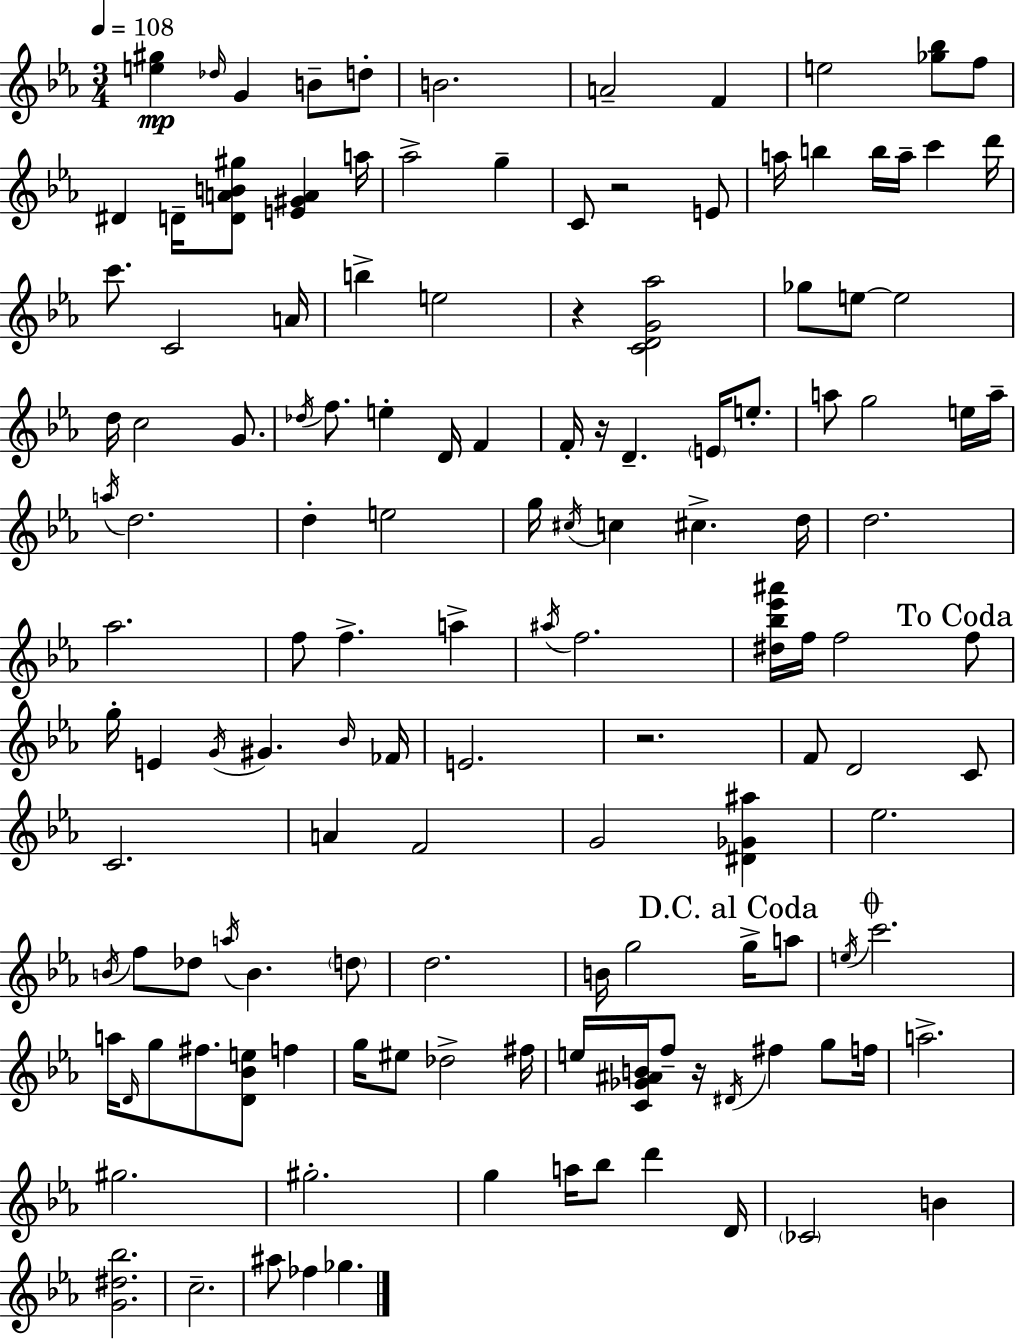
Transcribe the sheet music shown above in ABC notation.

X:1
T:
M:3/4
L:1/8
Q:1/4=108
K:Cm
!mp![=e^g]2 {_d/2} =G2 !tenuto!=B .=d | =B6 | !tenuto!=A4 F2 | =e4 [_gb] f |
^D2 !tenuto!=D/2 [=D=A=B^g] [=E^G=A]2 =a/2 | !accent!a4 !tenuto!g2 | C z4 =E | =a/2 =b2 =b/2 !tenuto!=a/2 c'2 d'/2 |
c'3/2 C4 =A/2 | !accent!=b2 =e4 | z2 [CDGa]4 | _g =e- =e4 |
d/2 c4 G3/2 | {/_d/2} f3/2 .=e2 =D/2 F2 | .F/2 z/2 !tenuto!D3 =E/2 .=e3/2 | =a g4 =e/2 !tenuto!=a/2 |
{/=a/2} d6 | .d2 =e4 | g/2 {/^c/2} =c2 !accent!^c3 d/2 | d6 |
a6 | f !accent!f3 !accent!=a2 | {/^a/2} f6 | [^dbe'^a']/2 f/2 f4 f "^To Coda"|
.g/2 =E2 {/G/2} ^G3 {B/2} _F/2 | =E6 | z6 | F D4 C |
C6 | =A2 F4 | G4 [^D_G^a]2 | e6 |
{/=B/2} f _d {/=a/2} =B3 =d | d6 | =B/2 g4 !accent!g/2 =a "^D.C. al Coda"| {/=e/2} !coda!c'6 |
=a/2 {D/2} g ^f3/2 [DB=e] =f2 | g/2 ^e !accent!_d4 ^f/2 | =e/2 [C_G^A=B]/2 !tenuto!f z/2 {/^D/2} ^f2 =g =f/2 | !accent!=a6 |
^g6 | .^g6 | g2 =a/2 b d'2 D/2 | _C4 =B2 |
[G^db]6 | !tenuto!c6 | ^a _f2 _g3 |]